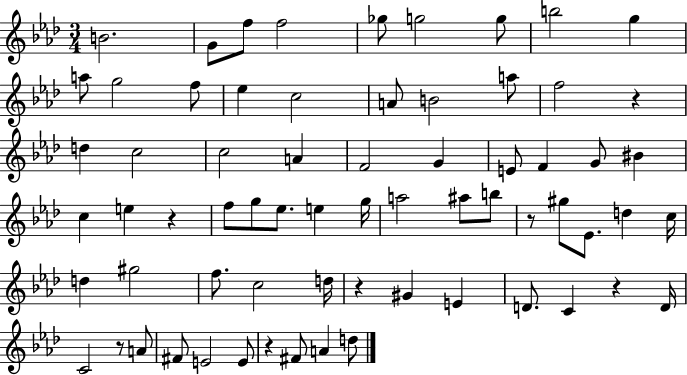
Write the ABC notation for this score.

X:1
T:
M:3/4
L:1/8
K:Ab
=B6 | G f f4 | _g =g4 =g | =b4 g2 |
=a g4 f | e2 c4 | =A =B4 =a | f4 z2 |
=d2 c4 | c4 =A2 | F4 G2 | =E F2 G ^B2 |
c2 =e2 z2 | f g e3/2 =e2 g/2 | =a4 ^a =b | z ^g E3/2 =d2 c/2 |
=d2 ^g4 | f3/2 c4 =d/2 | z2 ^G2 =E2 | =D3/2 C2 z2 =D/2 |
C4 z =A | ^F =E4 =E | z2 ^F =A2 =d |]